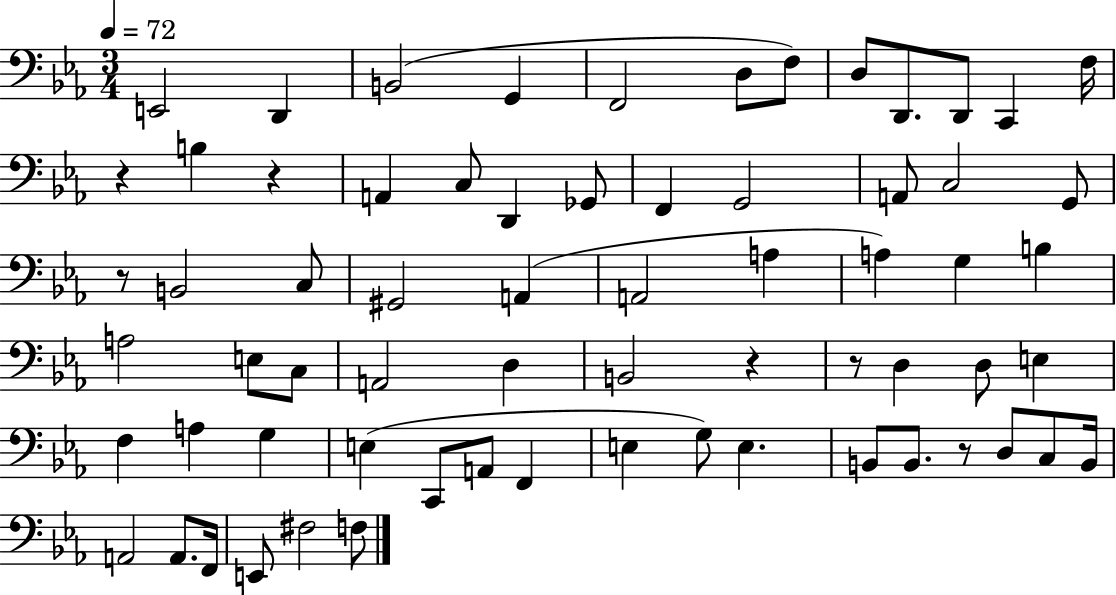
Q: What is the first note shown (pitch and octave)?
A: E2